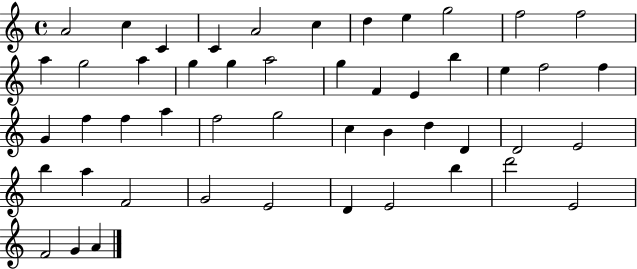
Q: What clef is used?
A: treble